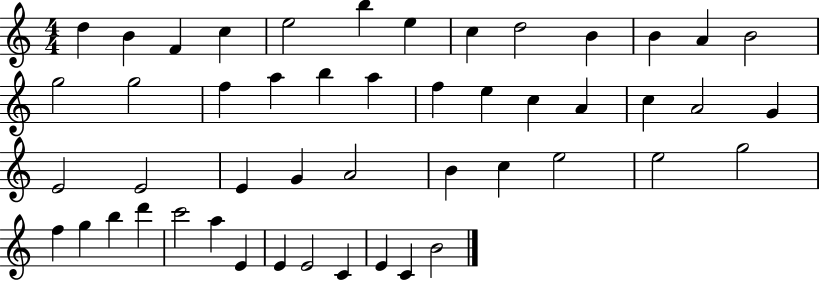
X:1
T:
M:4/4
L:1/8
K:C
d2 B2 F2 c2 | e4 b2 e2 | c2 d4 B2 | B2 A2 B4 |
g4 g4 | f2 a2 b2 a2 | f2 e2 c2 A2 | c2 A4 G2 |
E4 E4 | E2 G2 A4 | B2 c2 e4 | e4 g4 |
f2 g2 b2 d'2 | c'4 a2 E2 | E2 E4 C2 | E2 C2 B4 |]